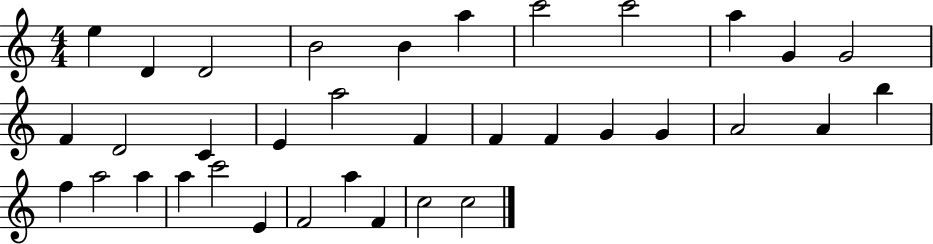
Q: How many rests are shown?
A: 0